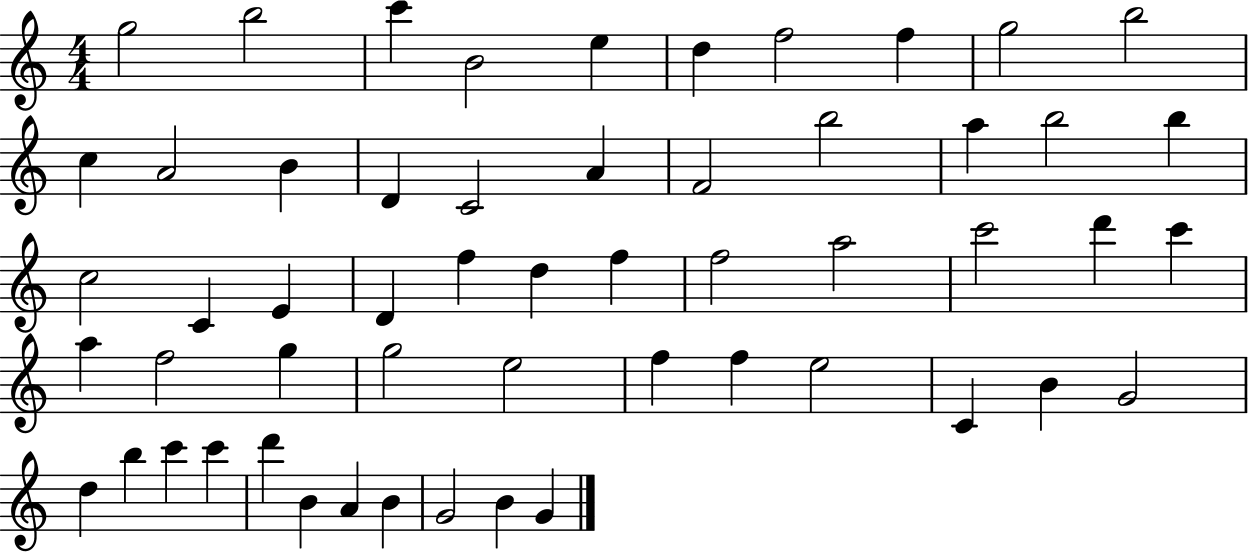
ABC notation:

X:1
T:
M:4/4
L:1/8
K:C
g4 b4 | c'2 B4 e2 | d2 f4 f2 | g4 b4 |
c2 A4 B2 | D2 C4 A2 | F4 b4 | a2 b4 b2 |
c4 C2 E2 | D2 f2 d2 f2 | f4 a4 | c'4 d'2 c'2 |
a2 f4 g2 | g4 e4 | f2 f2 e4 | C2 B2 G4 |
d2 b2 c'2 c'2 | d'2 B2 A2 B2 | G4 B2 G2 |]